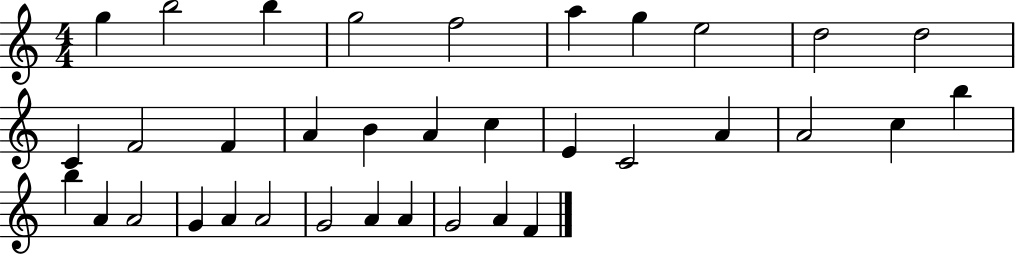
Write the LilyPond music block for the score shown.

{
  \clef treble
  \numericTimeSignature
  \time 4/4
  \key c \major
  g''4 b''2 b''4 | g''2 f''2 | a''4 g''4 e''2 | d''2 d''2 | \break c'4 f'2 f'4 | a'4 b'4 a'4 c''4 | e'4 c'2 a'4 | a'2 c''4 b''4 | \break b''4 a'4 a'2 | g'4 a'4 a'2 | g'2 a'4 a'4 | g'2 a'4 f'4 | \break \bar "|."
}